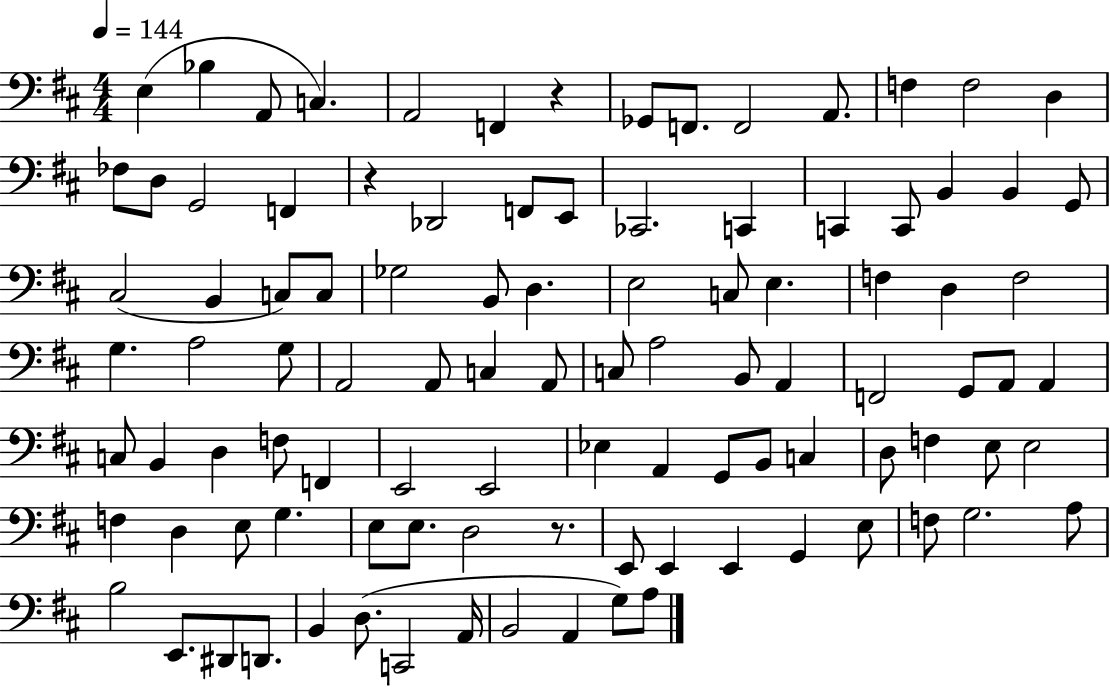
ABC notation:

X:1
T:
M:4/4
L:1/8
Q:1/4=144
K:D clef=bass
(E,2 _B,2 A,, =C,3) | A,,4 =F,,2 z2 | _G,, =F,,3/2 =F,,4 A,,3/2 | =F,2 =F,4 D,2 |
_F, D, G,,4 =F,,2 | z2 _D,,4 =F,, E,, | _C,,6 =C,,2 | =C,,2 =C,, B,,2 B,,2 G,, |
(C,4 B,,2 =C,) =C, | _G,4 B,, D,3 | E,4 =C, E,3 | =F,2 D,2 =F,4 |
G,3 A,4 G, | A,,4 A,, =C,2 A,, | =C, A,4 B,, A,,2 | =F,,4 G,, A,, A,,2 |
=C, B,,2 D,2 =F, =F,,2 | E,,4 E,,4 | _E,2 A,,2 G,, B,, =C,2 | D, =F,2 E, E,4 |
=F,2 D,2 E, G,3 | E, E,3/2 D,4 z3/2 | E,, E,,2 E,,2 G,,2 E, | =F, G,6 A, |
B,4 E,,3/2 ^D,, =D,,3/2 | B,,2 (D,3/2 =C,,4 A,,/2 | B,,4 A,,2 G,) A, |]